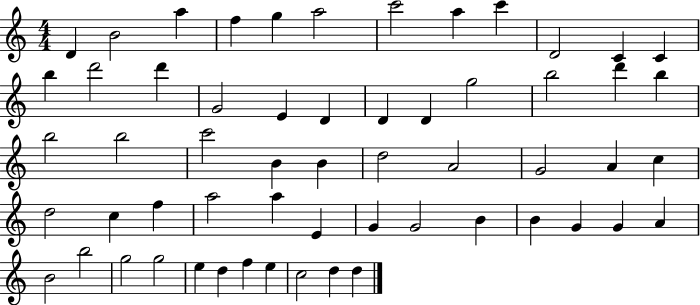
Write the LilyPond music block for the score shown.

{
  \clef treble
  \numericTimeSignature
  \time 4/4
  \key c \major
  d'4 b'2 a''4 | f''4 g''4 a''2 | c'''2 a''4 c'''4 | d'2 c'4 c'4 | \break b''4 d'''2 d'''4 | g'2 e'4 d'4 | d'4 d'4 g''2 | b''2 d'''4 b''4 | \break b''2 b''2 | c'''2 b'4 b'4 | d''2 a'2 | g'2 a'4 c''4 | \break d''2 c''4 f''4 | a''2 a''4 e'4 | g'4 g'2 b'4 | b'4 g'4 g'4 a'4 | \break b'2 b''2 | g''2 g''2 | e''4 d''4 f''4 e''4 | c''2 d''4 d''4 | \break \bar "|."
}